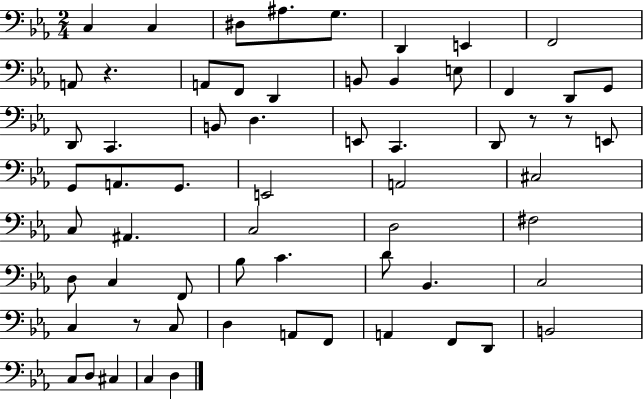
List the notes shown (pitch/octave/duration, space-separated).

C3/q C3/q D#3/e A#3/e. G3/e. D2/q E2/q F2/h A2/e R/q. A2/e F2/e D2/q B2/e B2/q E3/e F2/q D2/e G2/e D2/e C2/q. B2/e D3/q. E2/e C2/q. D2/e R/e R/e E2/e G2/e A2/e. G2/e. E2/h A2/h C#3/h C3/e A#2/q. C3/h D3/h F#3/h D3/e C3/q F2/e Bb3/e C4/q. D4/e Bb2/q. C3/h C3/q R/e C3/e D3/q A2/e F2/e A2/q F2/e D2/e B2/h C3/e D3/e C#3/q C3/q D3/q